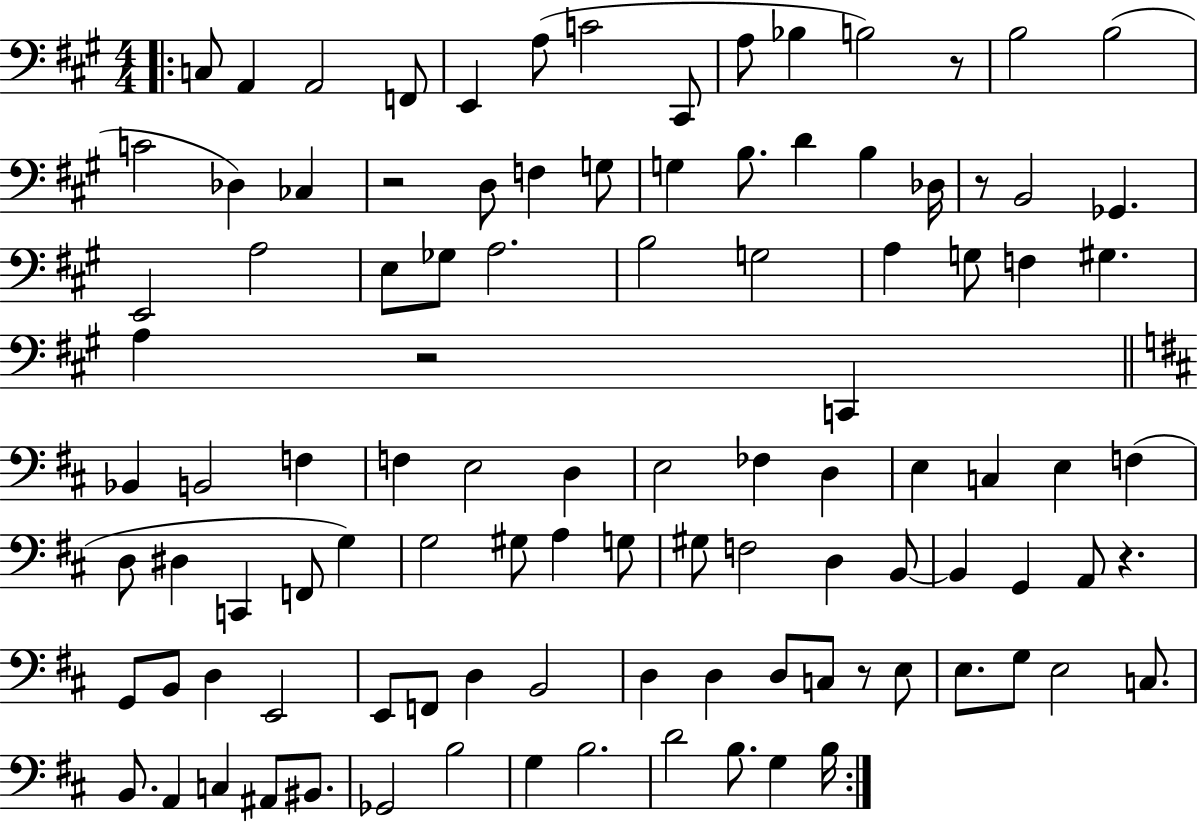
C3/e A2/q A2/h F2/e E2/q A3/e C4/h C#2/e A3/e Bb3/q B3/h R/e B3/h B3/h C4/h Db3/q Cb3/q R/h D3/e F3/q G3/e G3/q B3/e. D4/q B3/q Db3/s R/e B2/h Gb2/q. E2/h A3/h E3/e Gb3/e A3/h. B3/h G3/h A3/q G3/e F3/q G#3/q. A3/q R/h C2/q Bb2/q B2/h F3/q F3/q E3/h D3/q E3/h Fb3/q D3/q E3/q C3/q E3/q F3/q D3/e D#3/q C2/q F2/e G3/q G3/h G#3/e A3/q G3/e G#3/e F3/h D3/q B2/e B2/q G2/q A2/e R/q. G2/e B2/e D3/q E2/h E2/e F2/e D3/q B2/h D3/q D3/q D3/e C3/e R/e E3/e E3/e. G3/e E3/h C3/e. B2/e. A2/q C3/q A#2/e B#2/e. Gb2/h B3/h G3/q B3/h. D4/h B3/e. G3/q B3/s